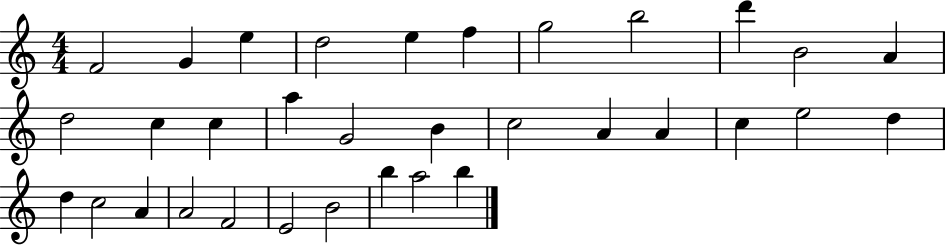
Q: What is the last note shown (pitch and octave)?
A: B5